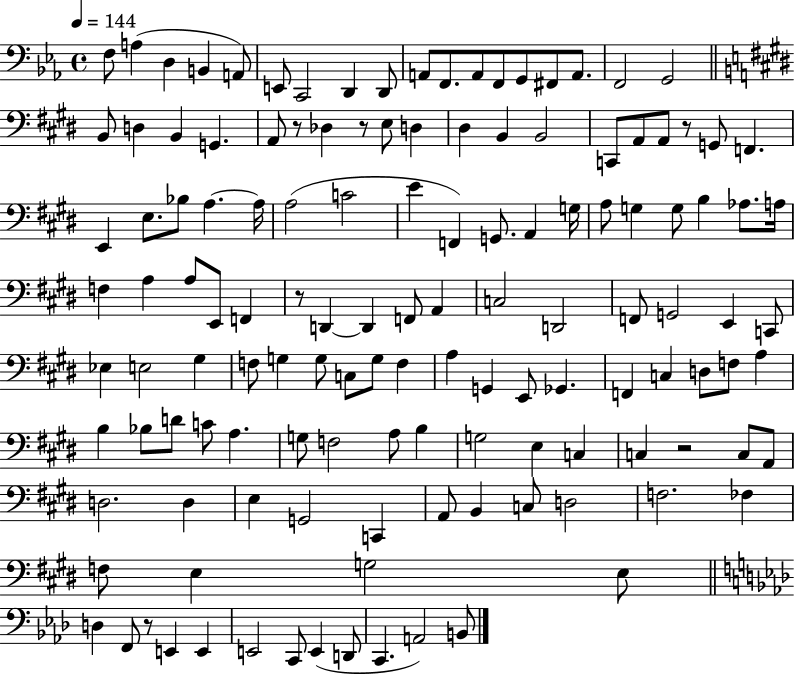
F3/e A3/q D3/q B2/q A2/e E2/e C2/h D2/q D2/e A2/e F2/e. A2/e F2/e G2/e F#2/e A2/e. F2/h G2/h B2/e D3/q B2/q G2/q. A2/e R/e Db3/q R/e E3/e D3/q D#3/q B2/q B2/h C2/e A2/e A2/e R/e G2/e F2/q. E2/q E3/e. Bb3/e A3/q. A3/s A3/h C4/h E4/q F2/q G2/e. A2/q G3/s A3/e G3/q G3/e B3/q Ab3/e. A3/s F3/q A3/q A3/e E2/e F2/q R/e D2/q D2/q F2/e A2/q C3/h D2/h F2/e G2/h E2/q C2/e Eb3/q E3/h G#3/q F3/e G3/q G3/e C3/e G3/e F3/q A3/q G2/q E2/e Gb2/q. F2/q C3/q D3/e F3/e A3/q B3/q Bb3/e D4/e C4/e A3/q. G3/e F3/h A3/e B3/q G3/h E3/q C3/q C3/q R/h C3/e A2/e D3/h. D3/q E3/q G2/h C2/q A2/e B2/q C3/e D3/h F3/h. Fb3/q F3/e E3/q G3/h E3/e D3/q F2/e R/e E2/q E2/q E2/h C2/e E2/q D2/e C2/q. A2/h B2/e